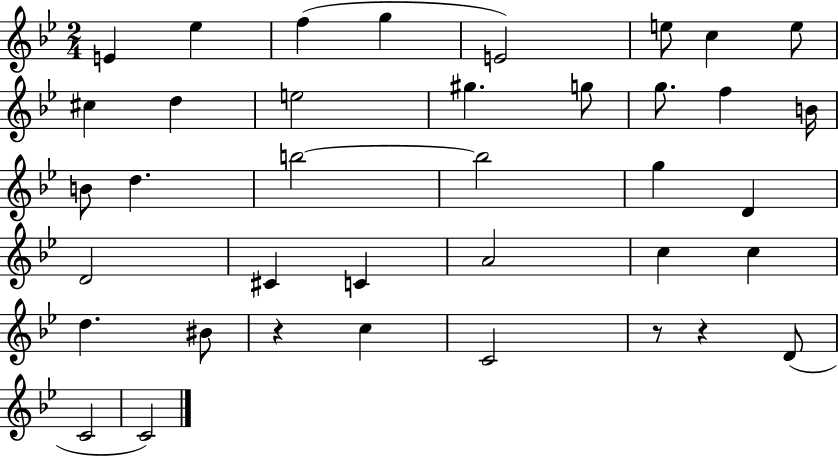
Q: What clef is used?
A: treble